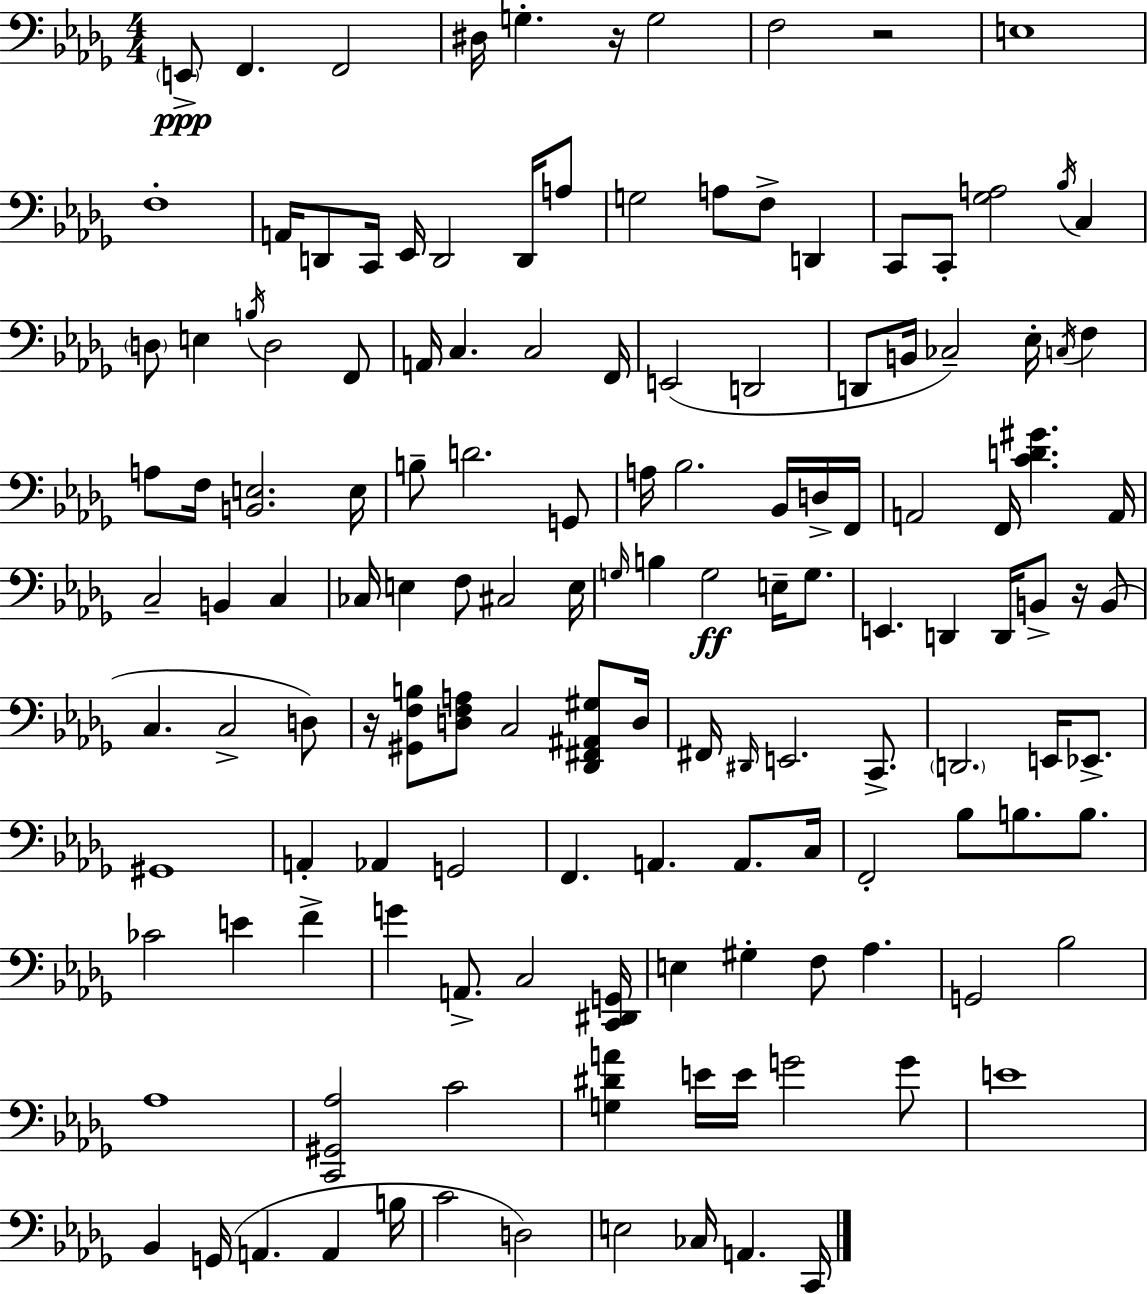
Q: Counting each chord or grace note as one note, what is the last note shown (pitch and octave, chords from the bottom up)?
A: C2